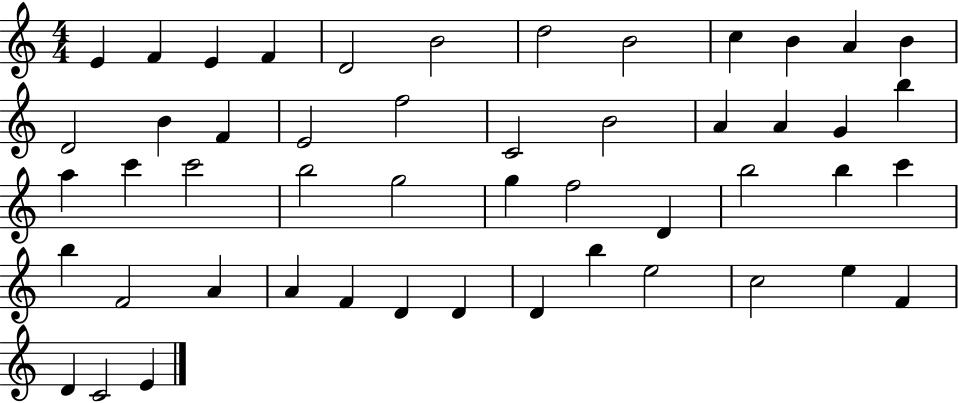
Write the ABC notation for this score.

X:1
T:
M:4/4
L:1/8
K:C
E2 F2 E2 F2 | D4 B4 | d4 B4 | c2 B2 A2 B2 |
D4 B2 F2 | E4 f4 | C4 B4 | A2 A2 G2 b2 |
a2 c'2 c'4 | b4 g4 | g2 f4 D2 | b4 b2 c'2 |
b2 F4 A2 | A2 F2 D2 D2 | D2 b2 e4 | c4 e2 F2 |
D2 C4 E2 |]